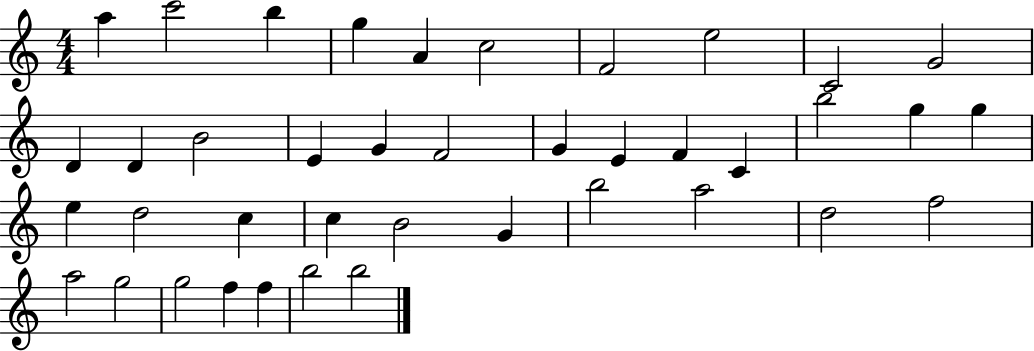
{
  \clef treble
  \numericTimeSignature
  \time 4/4
  \key c \major
  a''4 c'''2 b''4 | g''4 a'4 c''2 | f'2 e''2 | c'2 g'2 | \break d'4 d'4 b'2 | e'4 g'4 f'2 | g'4 e'4 f'4 c'4 | b''2 g''4 g''4 | \break e''4 d''2 c''4 | c''4 b'2 g'4 | b''2 a''2 | d''2 f''2 | \break a''2 g''2 | g''2 f''4 f''4 | b''2 b''2 | \bar "|."
}